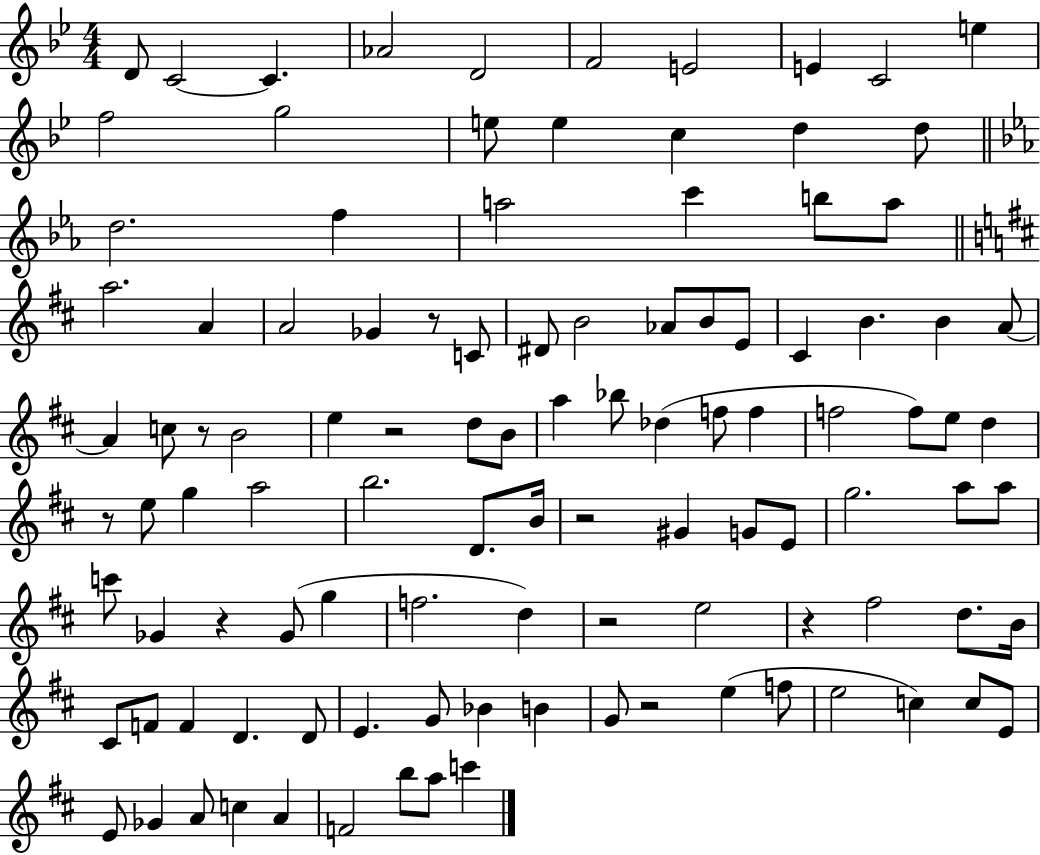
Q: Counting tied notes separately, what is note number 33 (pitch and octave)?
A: E4